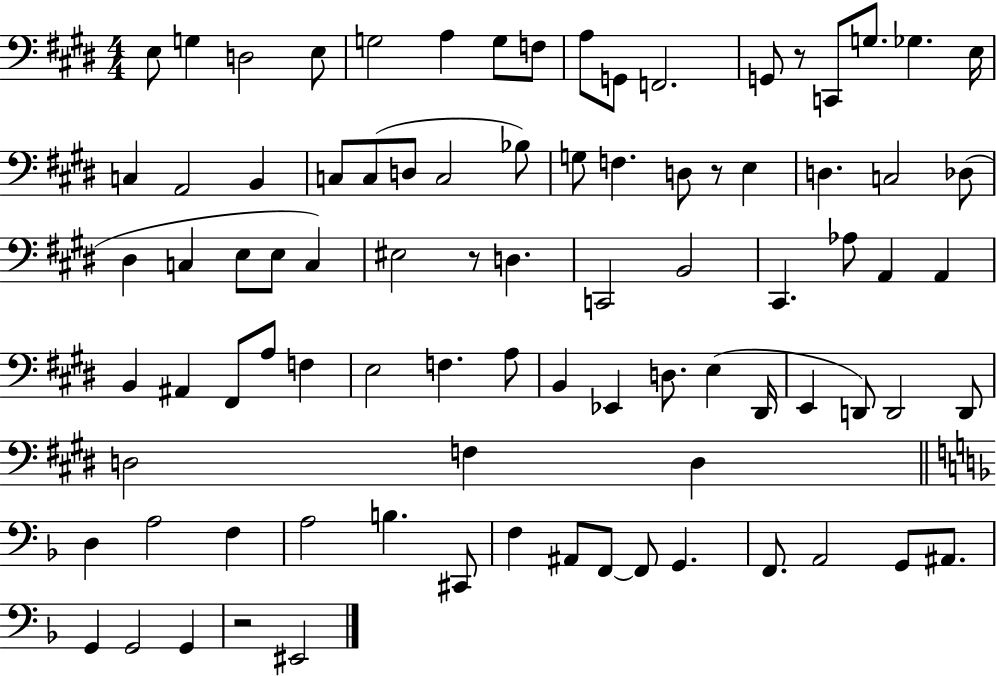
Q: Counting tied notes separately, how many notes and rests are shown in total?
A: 87